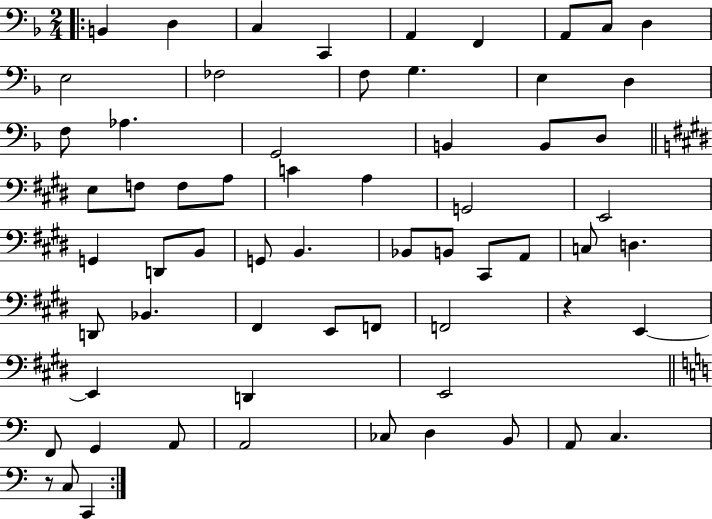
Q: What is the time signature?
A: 2/4